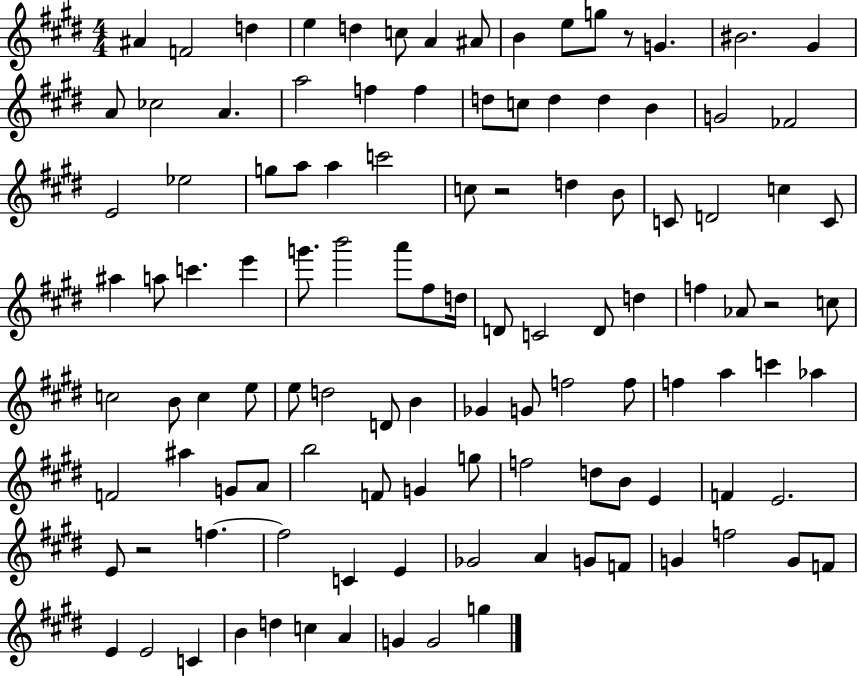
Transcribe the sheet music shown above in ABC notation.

X:1
T:
M:4/4
L:1/8
K:E
^A2 =F4 =d2 | e2 =d2 =c A2 ^A | B2 e =g z =G3 | ^B6 G2 |
A _c4 A3 | a4 =f2 =f2 | =d =c =d2 =d2 B2 | =G4 _F4 |
E4 _e4 | =g a a2 =c'4 | =c z4 =d2 B | =C =D4 =c2 =C |
^a2 =a =c'3 e'2 | =g'3/2 b'4 a' f =d/2 | =D =C4 =D =d2 | =f2 _A z4 =c |
=c4 B =c2 e | e =d4 =D B2 | _G2 =G =f4 =f | =f2 a2 =c'2 _a2 |
=F4 ^a2 =G =A | b4 =F =G2 =g | =f4 =d B E2 | =F2 E6 |
E z4 =f3- | =f4 =C2 E2 | _G4 A2 =G =F | =G2 =f4 =G =F |
E2 E4 =C2 | B2 =d2 =c2 A2 | =G2 =G4 =g2 |]